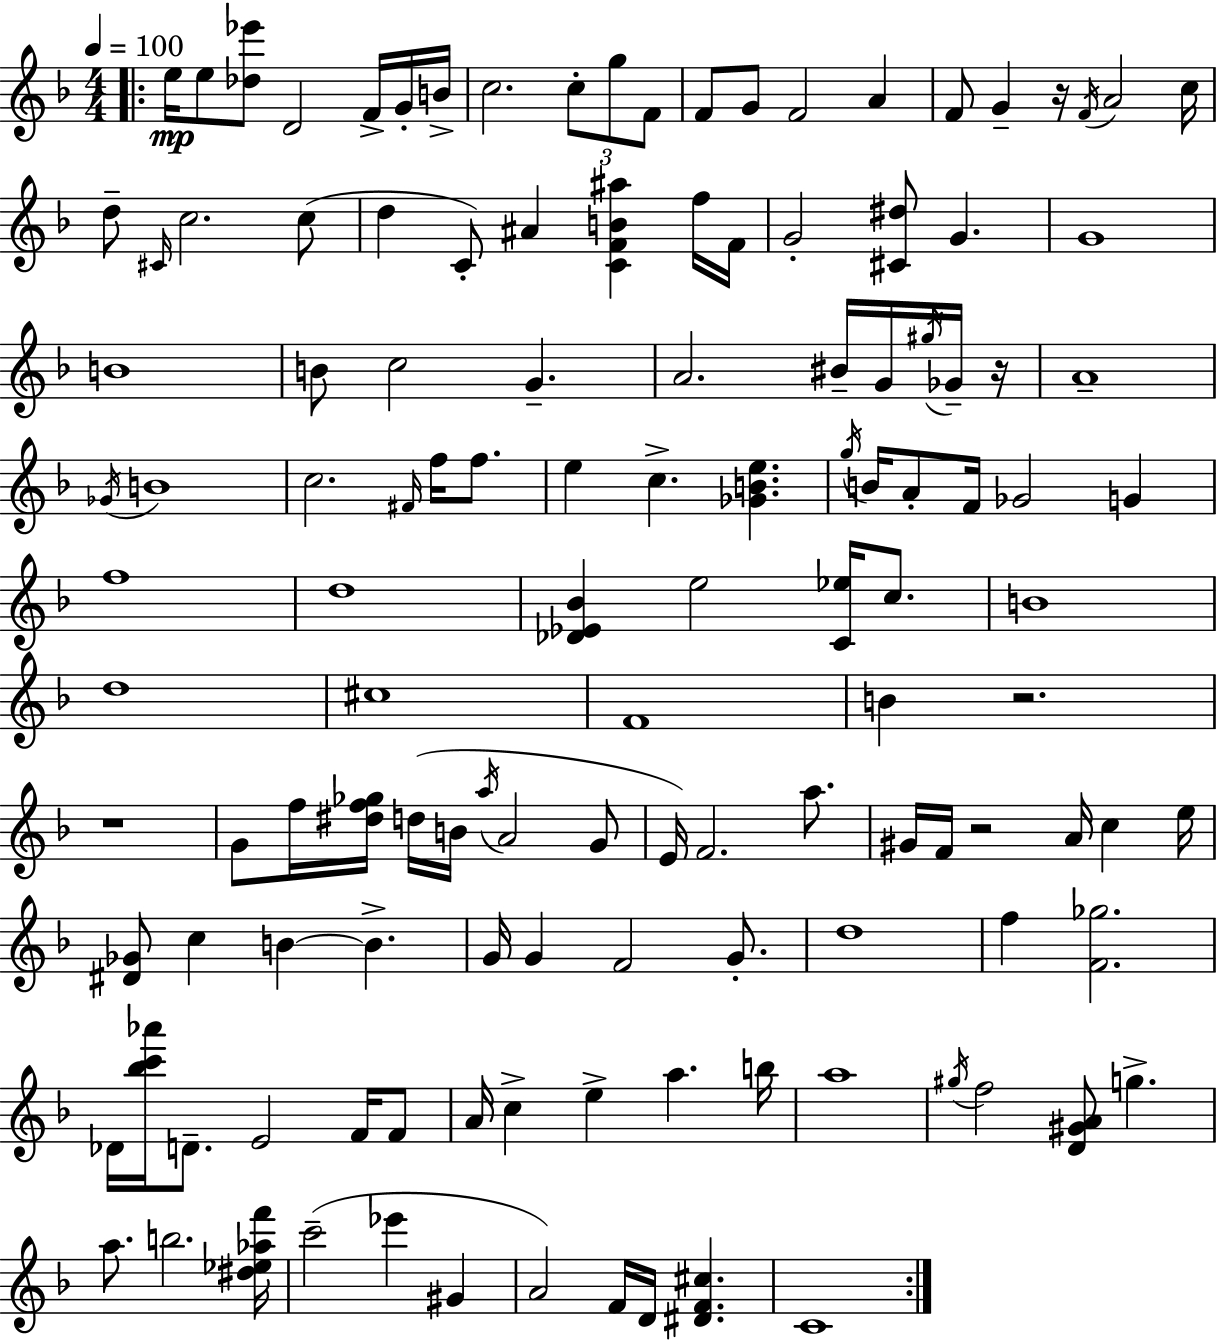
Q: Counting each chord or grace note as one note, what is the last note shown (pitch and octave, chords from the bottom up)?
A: C4